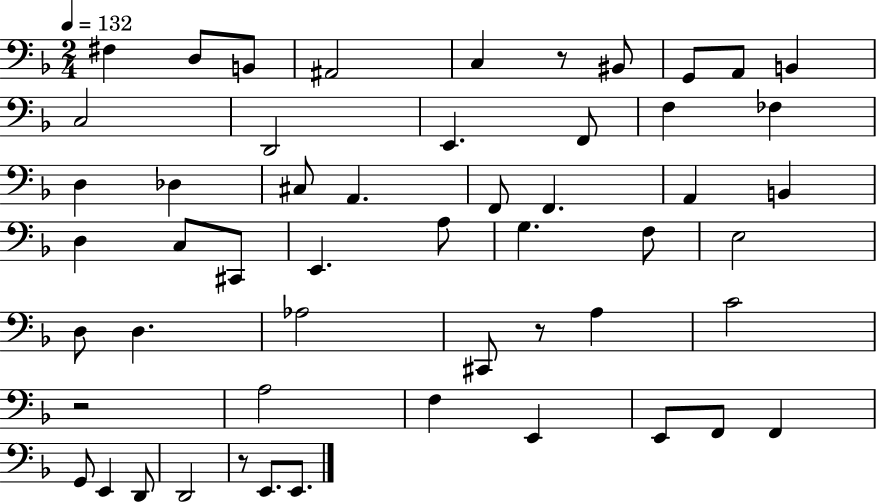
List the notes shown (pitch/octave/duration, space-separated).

F#3/q D3/e B2/e A#2/h C3/q R/e B#2/e G2/e A2/e B2/q C3/h D2/h E2/q. F2/e F3/q Fb3/q D3/q Db3/q C#3/e A2/q. F2/e F2/q. A2/q B2/q D3/q C3/e C#2/e E2/q. A3/e G3/q. F3/e E3/h D3/e D3/q. Ab3/h C#2/e R/e A3/q C4/h R/h A3/h F3/q E2/q E2/e F2/e F2/q G2/e E2/q D2/e D2/h R/e E2/e. E2/e.